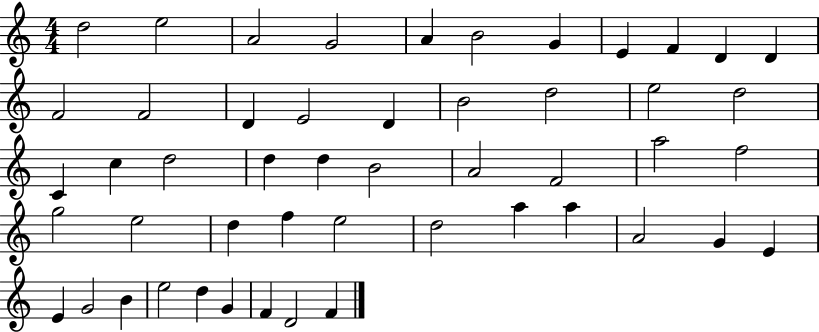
X:1
T:
M:4/4
L:1/8
K:C
d4 e4 | A4 G4 | A2 B4 G2 | E2 F2 D2 D2 |
F4 F4 | D2 E4 D2 | B4 d4 | e4 d4 |
C2 c2 d4 | d2 d2 B4 | A4 F4 | a4 f4 |
g4 e4 | d2 f2 e4 | d4 a2 a2 | A4 G2 E2 |
E2 G4 B2 | e4 d2 G2 | F2 D4 F2 |]